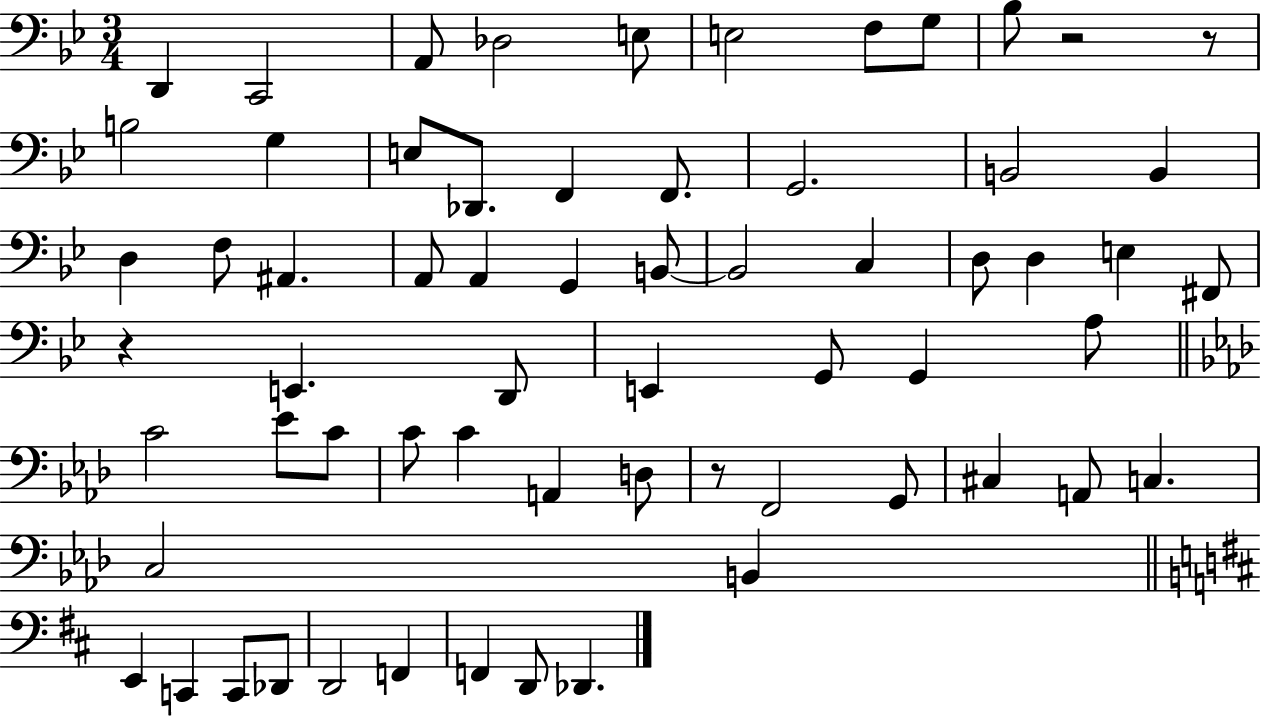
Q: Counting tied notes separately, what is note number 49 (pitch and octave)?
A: C3